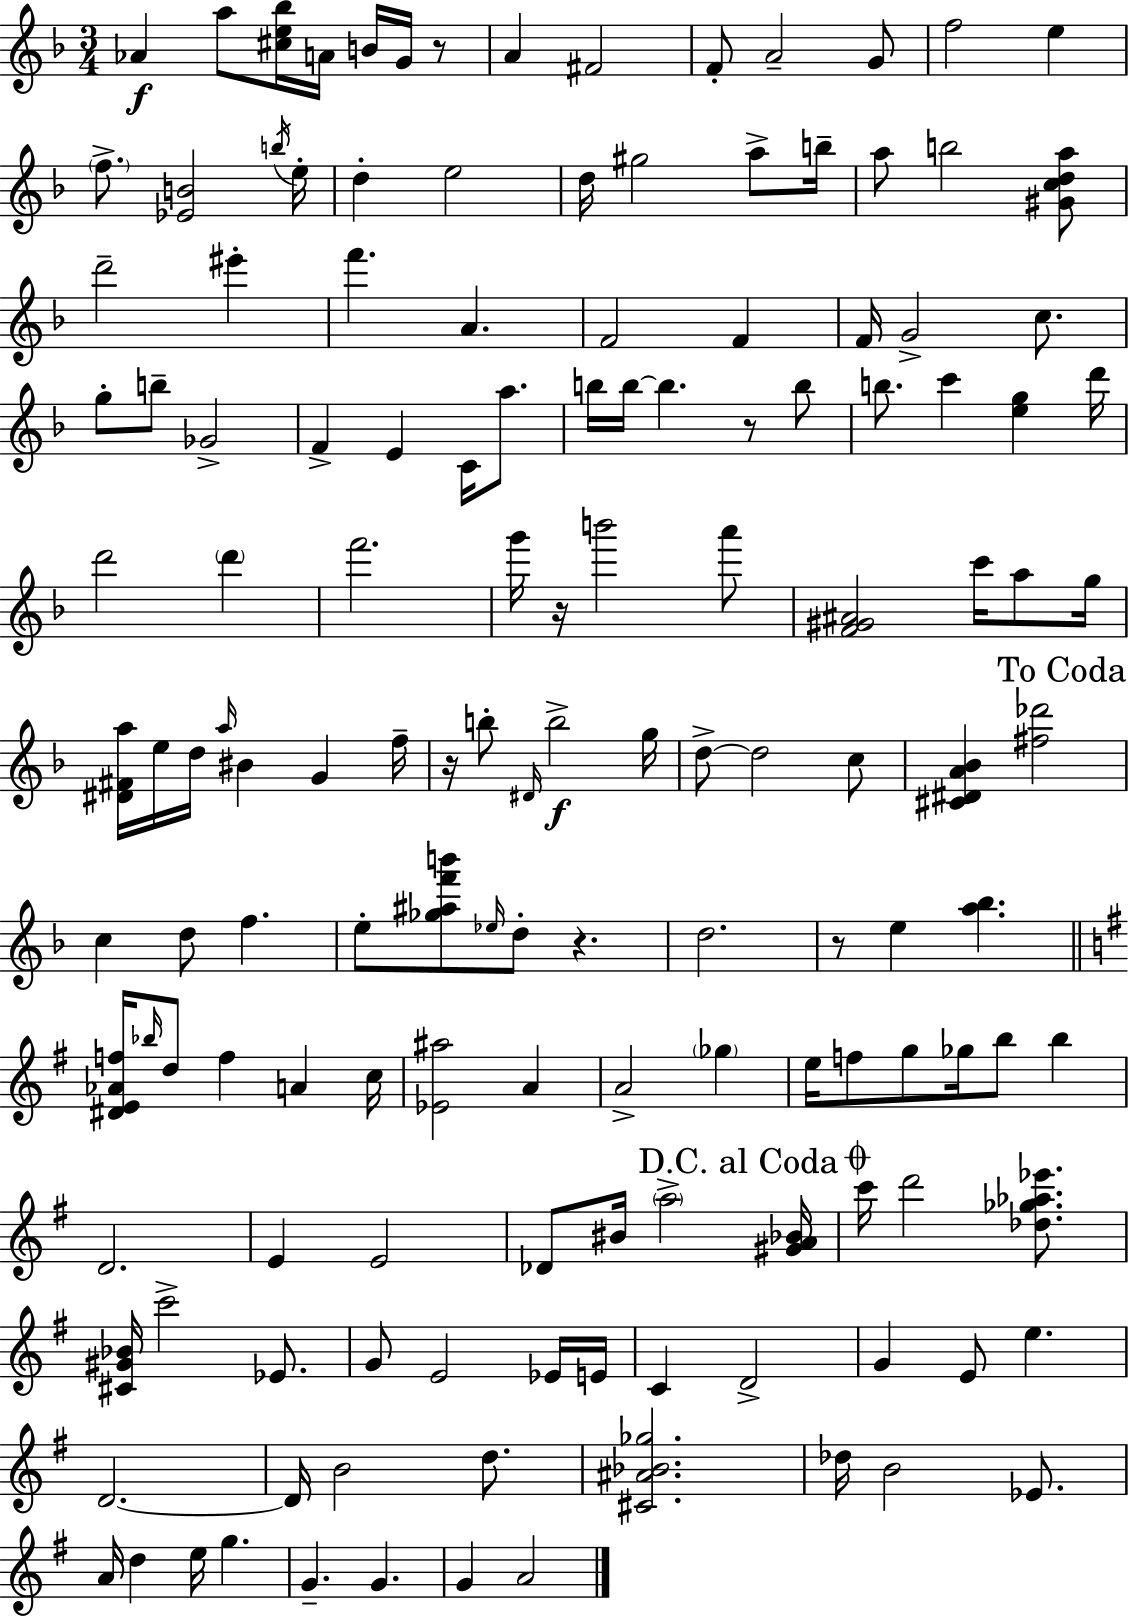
{
  \clef treble
  \numericTimeSignature
  \time 3/4
  \key d \minor
  aes'4\f a''8 <cis'' e'' bes''>16 a'16 b'16 g'16 r8 | a'4 fis'2 | f'8-. a'2-- g'8 | f''2 e''4 | \break \parenthesize f''8.-> <ees' b'>2 \acciaccatura { b''16 } e''16-. | d''4-. e''2 | d''16 gis''2 a''8-> b''16-- | a''8 b''2 <gis' c'' d'' a''>8 | \break d'''2-- eis'''4-. | f'''4. a'4. | f'2 f'4 | f'16 g'2-> c''8. | \break g''8-. b''8-- ges'2-> | f'4-> e'4 c'16 a''8. | b''16 b''16~ b''4. r8 b''8 | b''8. c'''4 <e'' g''>4 d'''16 | \break d'''2 \parenthesize d'''4 | f'''2. | g'''16 r16 b'''2 a'''8 | <f' gis' ais'>2 c'''16 a''8 g''16 | \break <dis' fis' a''>16 e''16 d''16 \grace { a''16 } bis'4 g'4 f''16-- | r16 b''8-. \grace { dis'16 } b''2->\f g''16 | d''8->~ d''2 c''8 | <cis' dis' a' bes'>4 <fis'' des'''>2 | \break \once \override Score.RehearsalMark.break-visibility = #begin-of-line-invisible \once \override Score.RehearsalMark.self-alignment-X = #RIGHT \mark "To Coda" c''4 d''8 f''4. | e''8-. <ges'' ais'' f''' b'''>8 \grace { ees''16 } d''8-. r4. | d''2. | r8 e''4 <a'' bes''>4. | \break \bar "||" \break \key e \minor <dis' e' aes' f''>16 \grace { bes''16 } d''8 f''4 a'4 c''16 | <ees' ais''>2 a'4 | a'2-> \parenthesize ges''4 | e''16 f''8 g''8 ges''16 b''8 b''4 | \break d'2. | e'4 e'2 | des'8 bis'16 \parenthesize a''2-> <gis' a' bes'>16 | \once \override Score.RehearsalMark.break-visibility = #begin-of-line-invisible \once \override Score.RehearsalMark.self-alignment-X = #RIGHT \mark "D.C. al Coda" <>^\markup { \musicglyph "scripts.coda" } c'''16 d'''2 <des'' ges'' aes'' ees'''>8. | \break <cis' gis' bes'>16 c'''2-> ees'8. | g'8 e'2 ees'16 e'16 | c'4 d'2-> | g'4 e'8 e''4. | \break d'2.~ | d'16 b'2 d''8. | <cis' ais' bes' ges''>2. | des''16 b'2 ees'8. | \break a'16 d''4 e''16 g''4. | g'4.-- g'4. | g'4 a'2 | \bar "|."
}